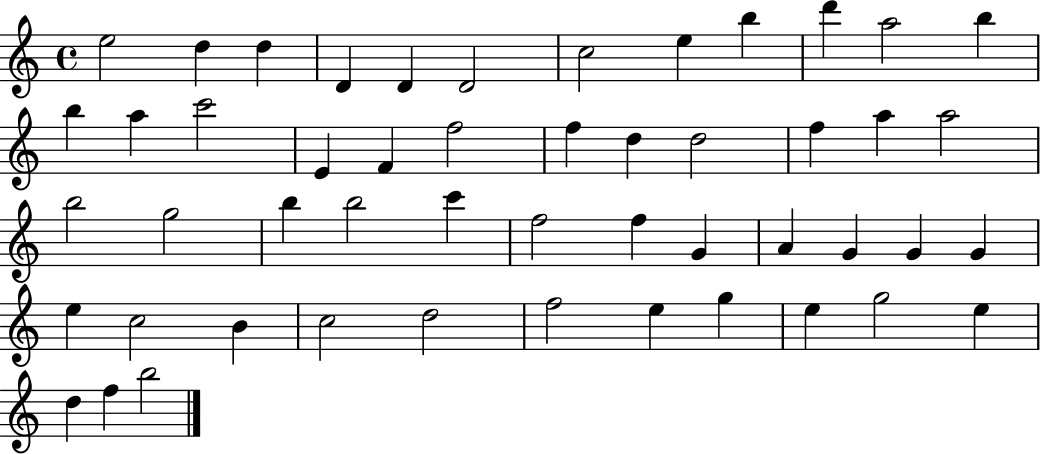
E5/h D5/q D5/q D4/q D4/q D4/h C5/h E5/q B5/q D6/q A5/h B5/q B5/q A5/q C6/h E4/q F4/q F5/h F5/q D5/q D5/h F5/q A5/q A5/h B5/h G5/h B5/q B5/h C6/q F5/h F5/q G4/q A4/q G4/q G4/q G4/q E5/q C5/h B4/q C5/h D5/h F5/h E5/q G5/q E5/q G5/h E5/q D5/q F5/q B5/h